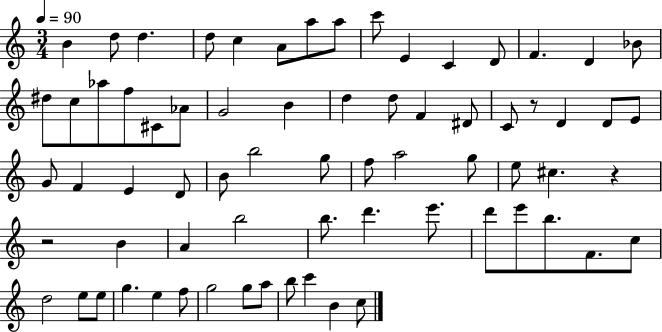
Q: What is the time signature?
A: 3/4